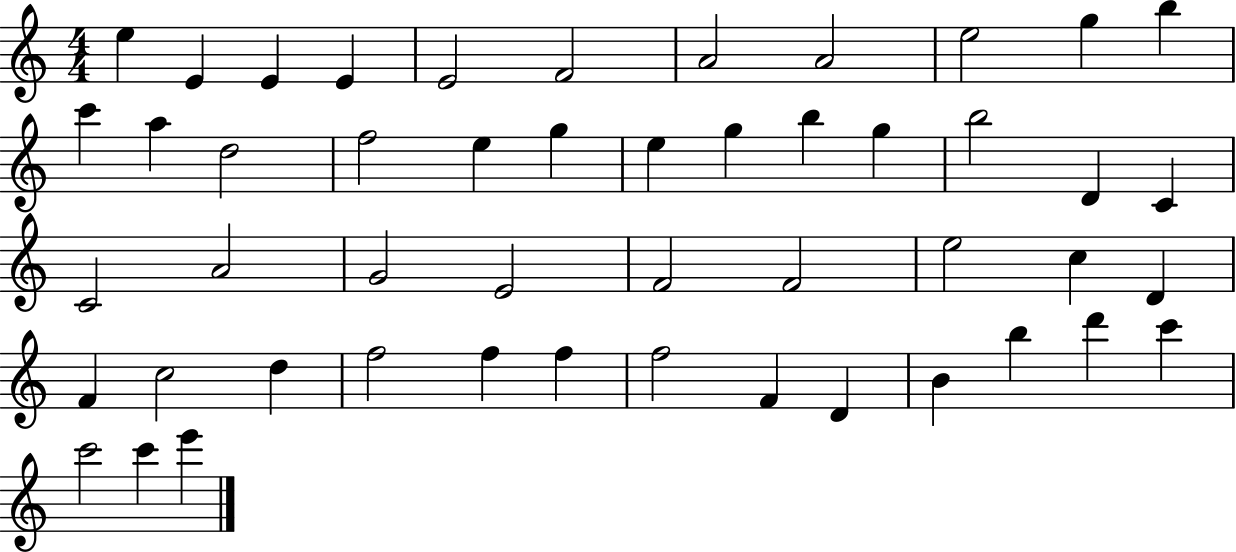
E5/q E4/q E4/q E4/q E4/h F4/h A4/h A4/h E5/h G5/q B5/q C6/q A5/q D5/h F5/h E5/q G5/q E5/q G5/q B5/q G5/q B5/h D4/q C4/q C4/h A4/h G4/h E4/h F4/h F4/h E5/h C5/q D4/q F4/q C5/h D5/q F5/h F5/q F5/q F5/h F4/q D4/q B4/q B5/q D6/q C6/q C6/h C6/q E6/q